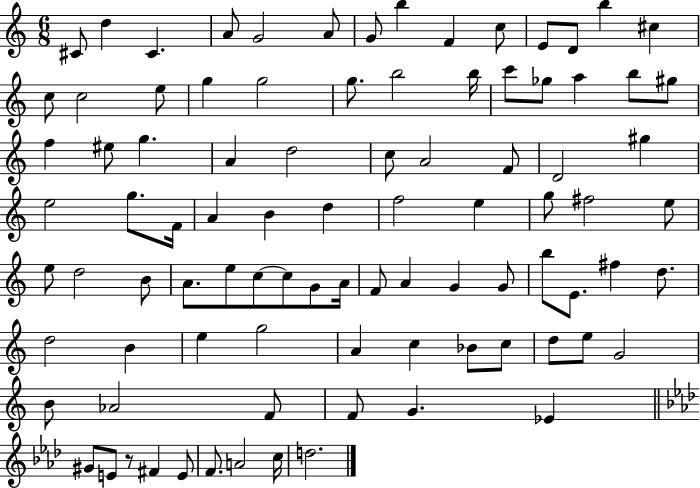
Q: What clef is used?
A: treble